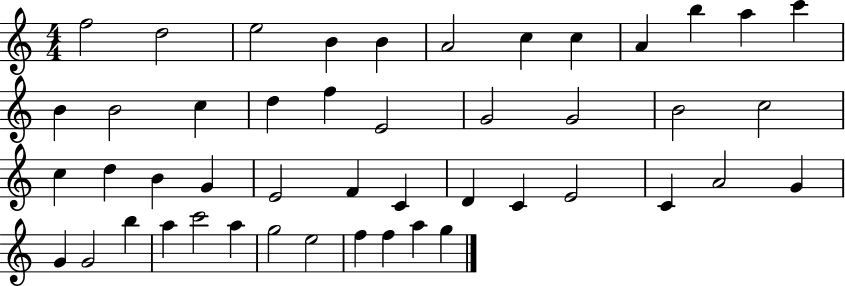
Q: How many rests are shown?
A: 0